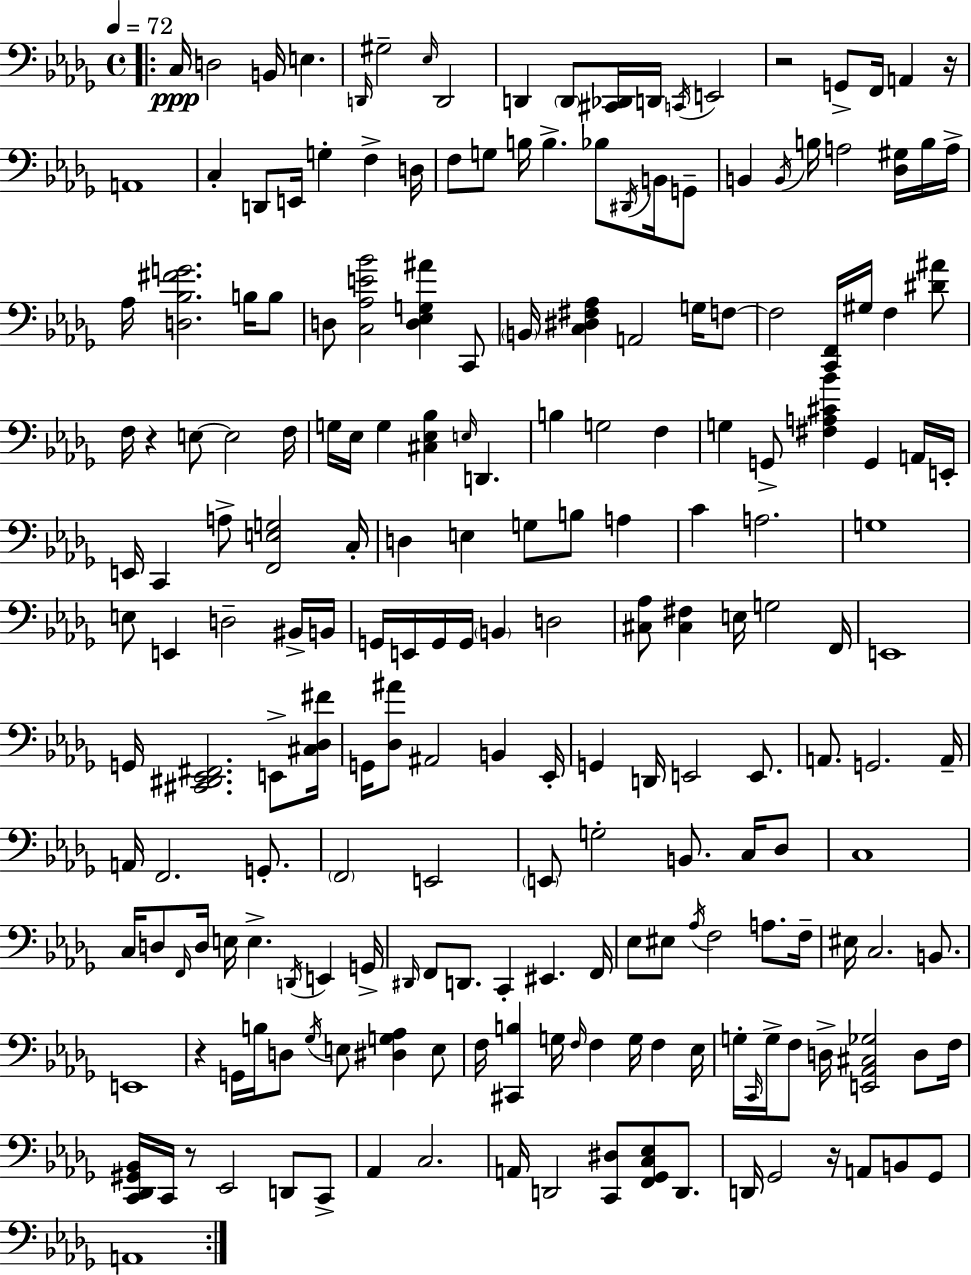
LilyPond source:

{
  \clef bass
  \time 4/4
  \defaultTimeSignature
  \key bes \minor
  \tempo 4 = 72
  \repeat volta 2 { \bar ".|:" c16\ppp d2 b,16 e4. | \grace { d,16 } gis2-- \grace { ees16 } d,2 | d,4 \parenthesize d,8 <cis, des,>16 d,16 \acciaccatura { c,16 } e,2 | r2 g,8-> f,16 a,4 r16 | \break a,1 | c4-. d,8 e,16 g4-. f4-> d16 | f8 g8 b16 b4.-> bes8 \acciaccatura { dis,16 } b,16 g,8-- | b,4 \acciaccatura { b,16 } b16 a2 <des gis>16 b16 a16-> | \break aes16 <d bes fis' g'>2. b16 b8 | d8 <c aes e' bes'>2 <d ees g ais'>4 c,8 | \parenthesize b,16 <c dis fis aes>4 a,2 g16 f8~ | f2 <c, f,>16 gis16 f4 <dis' ais'>8 | \break f16 r4 e8~ e2 f16 | g16 ees16 g4 <cis ees bes>4 \grace { e16 } d,4. | b4 g2 f4 | g4 g,8-> <fis a cis' bes'>4 g,4 a,16 e,16-. | \break e,16 c,4 a8-> <f, e g>2 c16-. | d4 e4 g8 b8 a4 | c'4 a2. | g1 | \break e8 e,4 d2-- bis,16-> b,16 | g,16 e,16 g,16 g,16 \parenthesize b,4 d2 | <cis aes>8 <cis fis>4 e16 g2 f,16 | e,1 | \break g,16 <cis, dis, ees, fis,>2. e,8-> <cis des fis'>16 | g,16 <des ais'>8 ais,2 b,4 ees,16-. | g,4 d,16 e,2 e,8. | a,8. g,2. a,16-- | \break a,16 f,2. g,8.-. | \parenthesize f,2 e,2 | \parenthesize e,8 g2-. b,8. c16 des8 | c1 | \break c16 d8 \grace { f,16 } d16 e16 e4.-> \acciaccatura { d,16 } e,4 g,16-> | \grace { dis,16 } f,8 d,8. c,4-. eis,4. f,16 | ees8 eis8 \acciaccatura { aes16 } f2 a8. f16-- | eis16 c2. b,8. | \break e,1 | r4 g,16 b16 d8 \acciaccatura { ges16 } e8 <dis g aes>4 e8 | f16 <cis, b>4 g16 \grace { f16 } f4 g16 f4 ees16 | g16-. \grace { c,16 } g16-> f8 d16-> <e, aes, cis ges>2 d8 f16 | \break <c, des, gis, bes,>16 c,16 r8 ees,2 d,8 c,8-> | aes,4 c2. | a,16 d,2 <c, dis>8 <f, ges, c ees>8 d,8. | d,16 ges,2 r16 a,8 b,8 ges,8 | \break a,1 | }
}